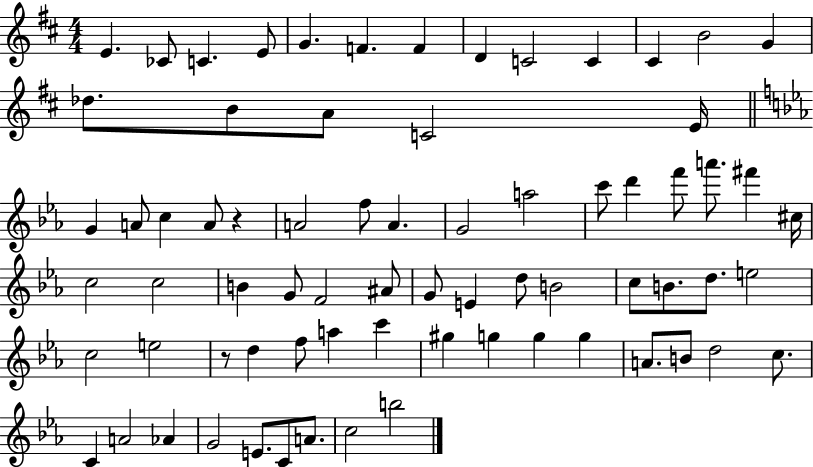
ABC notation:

X:1
T:
M:4/4
L:1/8
K:D
E3 _C =C3 E | G3 =F3 =F2 | D2 =C4 =C2 | C2 B4 G2 |
_d3/2 B A =C4 E/2 ||
K:Eb
G2 =A c2 =A z2 | =A4 f =A3 | G4 =a4 | c' d'2 f' =a'3/2 ^f'2 ^c/2 |
c4 c4 | =B2 G F4 ^A | G =E2 d =B4 | c =B3/2 d3/2 =e4 |
c4 =e4 | z d2 f =a2 c'2 | ^g2 =g2 =g2 =g2 | =A3/2 =B d4 c3/2 |
C2 =A4 _A2 | G4 =E3/2 C =A3/2 | c4 =b4 |]